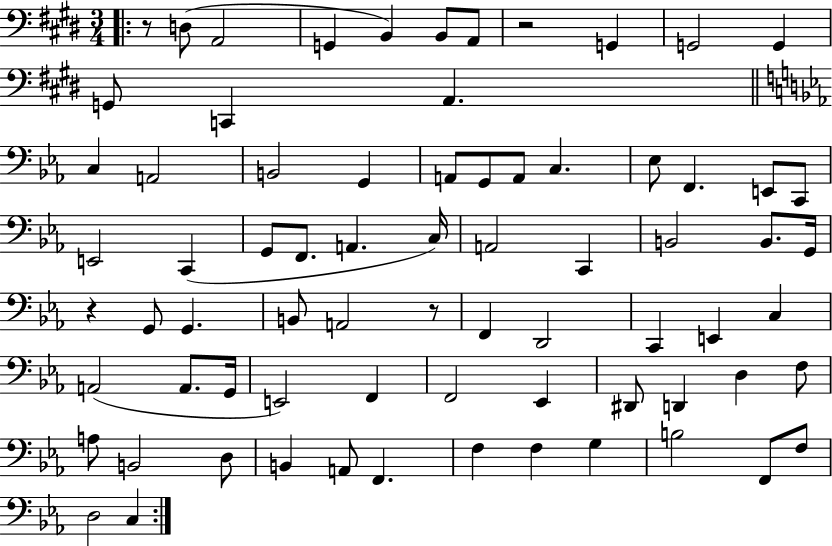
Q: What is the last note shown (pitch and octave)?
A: C3